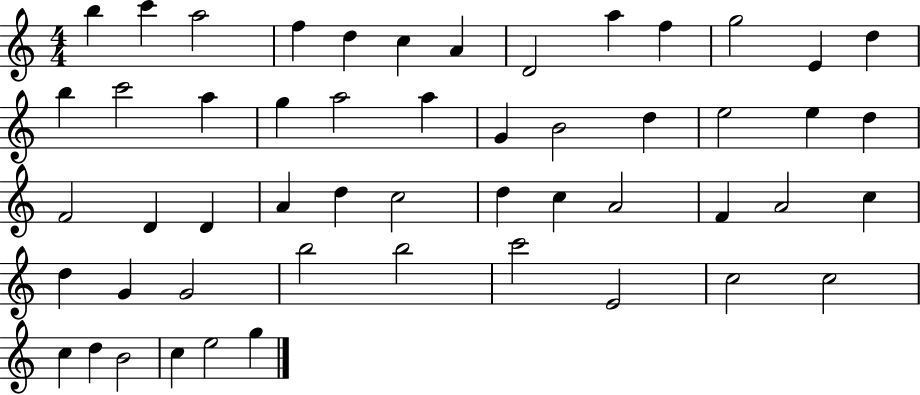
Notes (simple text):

B5/q C6/q A5/h F5/q D5/q C5/q A4/q D4/h A5/q F5/q G5/h E4/q D5/q B5/q C6/h A5/q G5/q A5/h A5/q G4/q B4/h D5/q E5/h E5/q D5/q F4/h D4/q D4/q A4/q D5/q C5/h D5/q C5/q A4/h F4/q A4/h C5/q D5/q G4/q G4/h B5/h B5/h C6/h E4/h C5/h C5/h C5/q D5/q B4/h C5/q E5/h G5/q